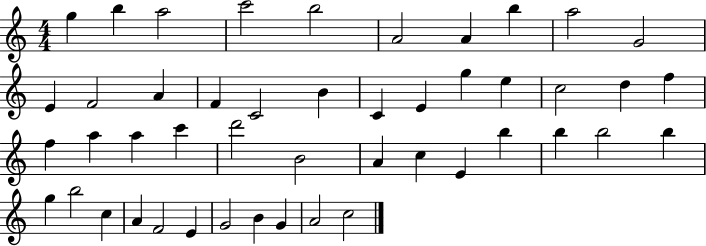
G5/q B5/q A5/h C6/h B5/h A4/h A4/q B5/q A5/h G4/h E4/q F4/h A4/q F4/q C4/h B4/q C4/q E4/q G5/q E5/q C5/h D5/q F5/q F5/q A5/q A5/q C6/q D6/h B4/h A4/q C5/q E4/q B5/q B5/q B5/h B5/q G5/q B5/h C5/q A4/q F4/h E4/q G4/h B4/q G4/q A4/h C5/h